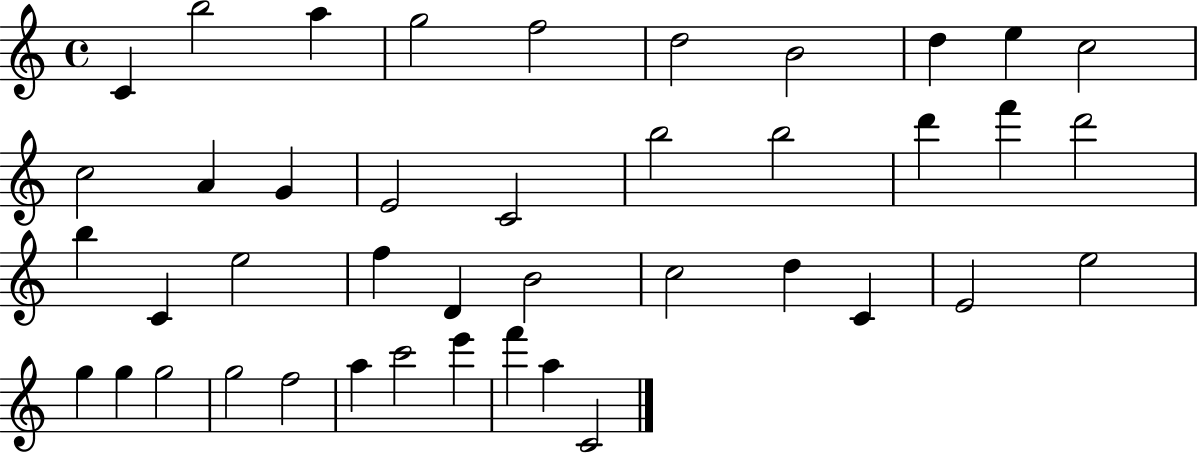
{
  \clef treble
  \time 4/4
  \defaultTimeSignature
  \key c \major
  c'4 b''2 a''4 | g''2 f''2 | d''2 b'2 | d''4 e''4 c''2 | \break c''2 a'4 g'4 | e'2 c'2 | b''2 b''2 | d'''4 f'''4 d'''2 | \break b''4 c'4 e''2 | f''4 d'4 b'2 | c''2 d''4 c'4 | e'2 e''2 | \break g''4 g''4 g''2 | g''2 f''2 | a''4 c'''2 e'''4 | f'''4 a''4 c'2 | \break \bar "|."
}